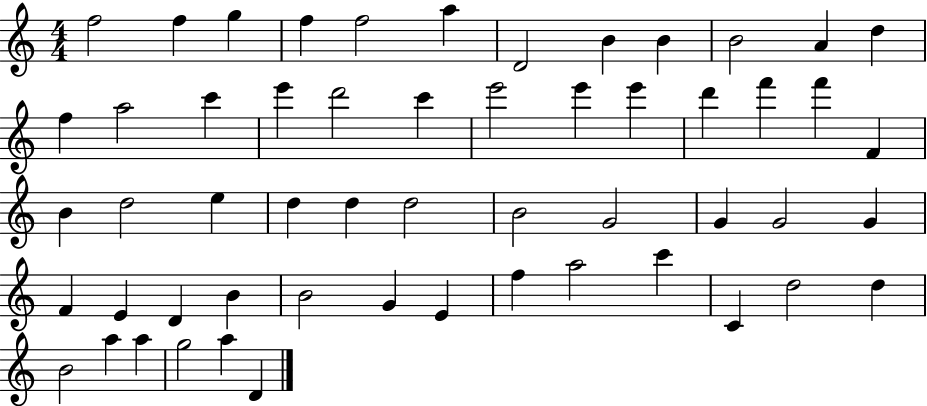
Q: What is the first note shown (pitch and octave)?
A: F5